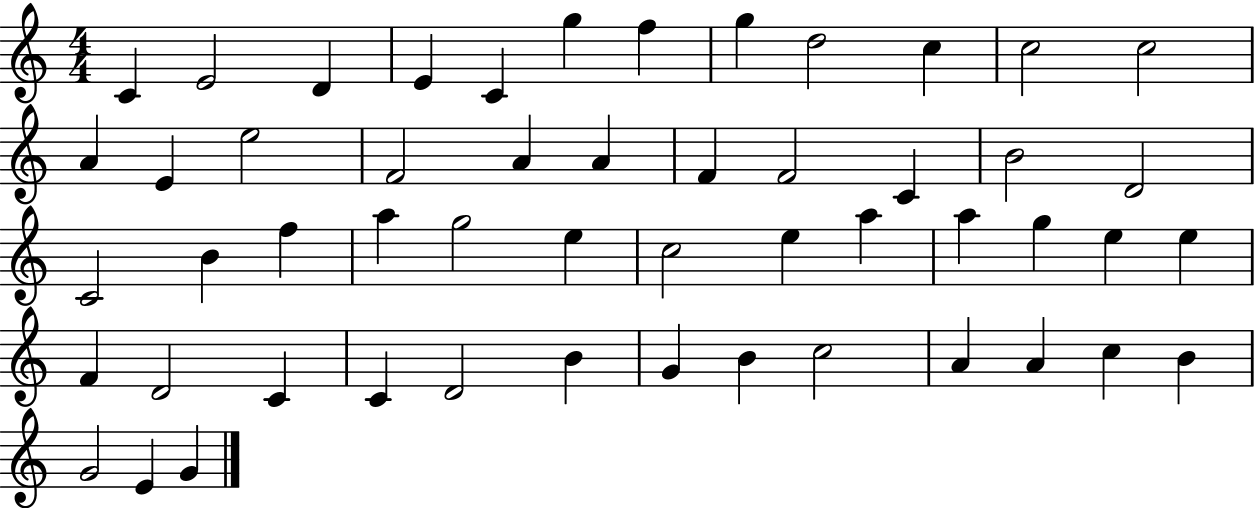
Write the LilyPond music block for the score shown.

{
  \clef treble
  \numericTimeSignature
  \time 4/4
  \key c \major
  c'4 e'2 d'4 | e'4 c'4 g''4 f''4 | g''4 d''2 c''4 | c''2 c''2 | \break a'4 e'4 e''2 | f'2 a'4 a'4 | f'4 f'2 c'4 | b'2 d'2 | \break c'2 b'4 f''4 | a''4 g''2 e''4 | c''2 e''4 a''4 | a''4 g''4 e''4 e''4 | \break f'4 d'2 c'4 | c'4 d'2 b'4 | g'4 b'4 c''2 | a'4 a'4 c''4 b'4 | \break g'2 e'4 g'4 | \bar "|."
}